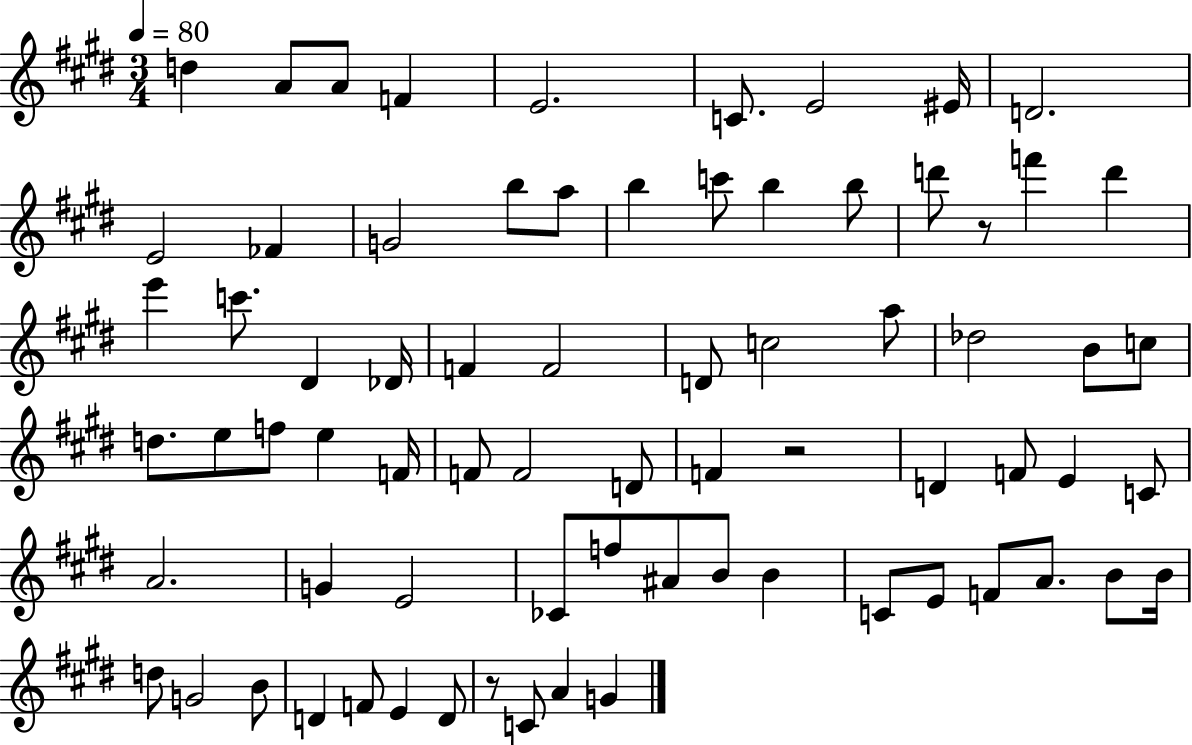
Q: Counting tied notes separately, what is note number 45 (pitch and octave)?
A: E4